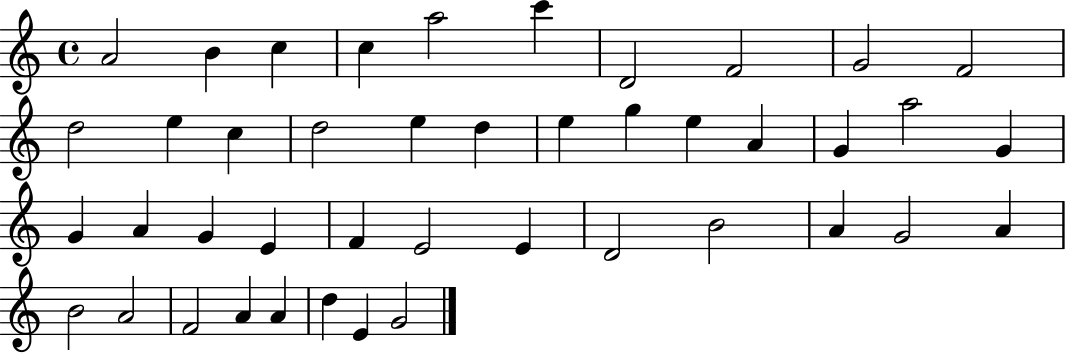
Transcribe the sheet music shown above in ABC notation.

X:1
T:
M:C
L:1/8
K:C
A4 B2 c2 | c2 a4 c'2 | D4 F4 | G4 F4 |
d4 e2 c2 | d4 e2 d2 | e2 g2 e2 A2 | G2 a4 G2 |
G2 A2 G2 E2 | F2 E4 E2 | D4 B4 | A2 G4 A2 |
B4 A4 | F4 A2 A2 | d2 E2 G4 |]